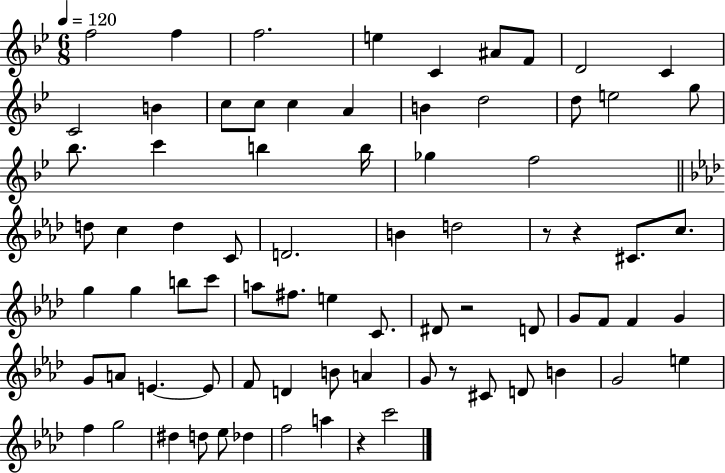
{
  \clef treble
  \numericTimeSignature
  \time 6/8
  \key bes \major
  \tempo 4 = 120
  f''2 f''4 | f''2. | e''4 c'4 ais'8 f'8 | d'2 c'4 | \break c'2 b'4 | c''8 c''8 c''4 a'4 | b'4 d''2 | d''8 e''2 g''8 | \break bes''8. c'''4 b''4 b''16 | ges''4 f''2 | \bar "||" \break \key aes \major d''8 c''4 d''4 c'8 | d'2. | b'4 d''2 | r8 r4 cis'8. c''8. | \break g''4 g''4 b''8 c'''8 | a''8 fis''8. e''4 c'8. | dis'8 r2 d'8 | g'8 f'8 f'4 g'4 | \break g'8 a'8 e'4.~ e'8 | f'8 d'4 b'8 a'4 | g'8 r8 cis'8 d'8 b'4 | g'2 e''4 | \break f''4 g''2 | dis''4 d''8 ees''8 des''4 | f''2 a''4 | r4 c'''2 | \break \bar "|."
}